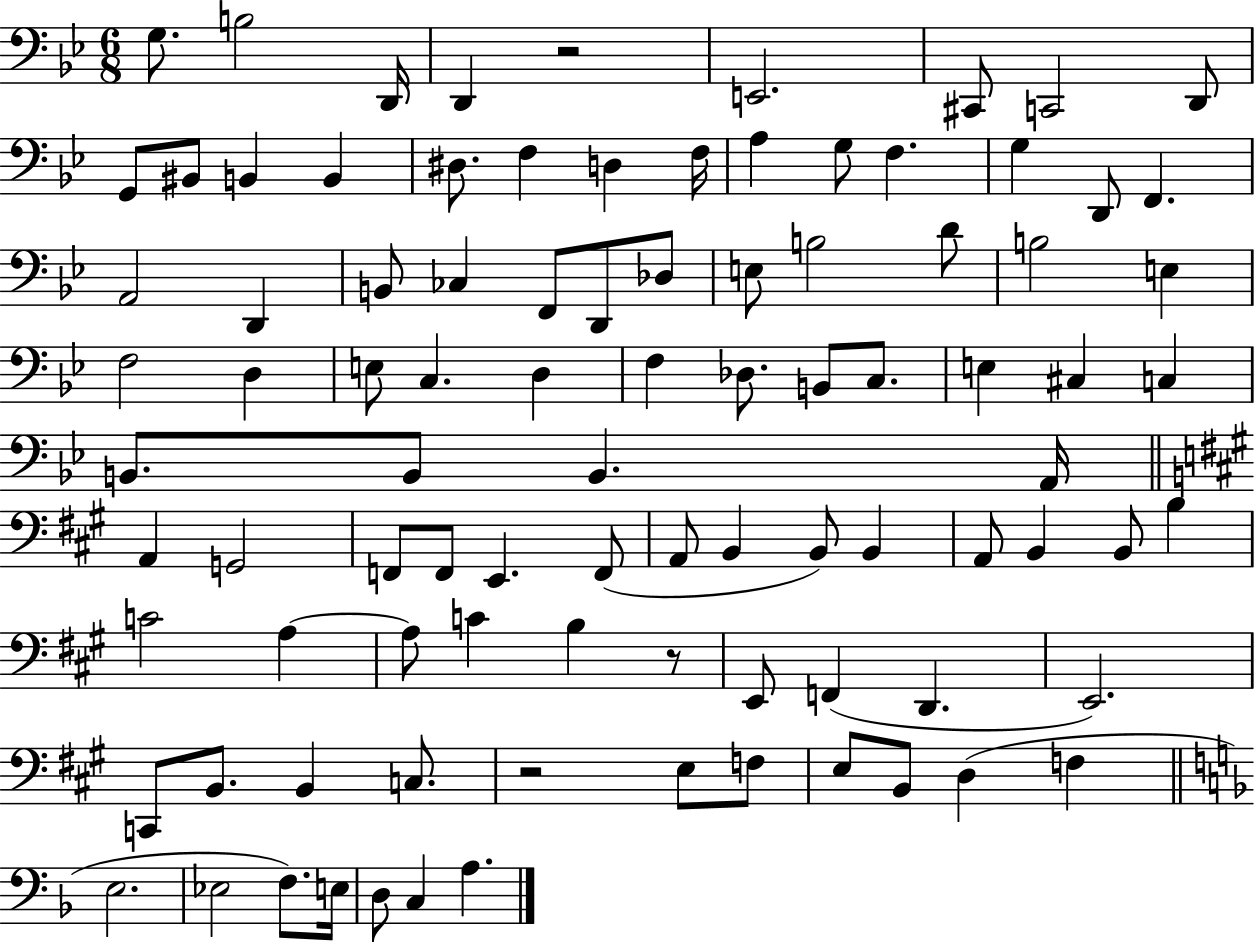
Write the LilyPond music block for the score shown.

{
  \clef bass
  \numericTimeSignature
  \time 6/8
  \key bes \major
  g8. b2 d,16 | d,4 r2 | e,2. | cis,8 c,2 d,8 | \break g,8 bis,8 b,4 b,4 | dis8. f4 d4 f16 | a4 g8 f4. | g4 d,8 f,4. | \break a,2 d,4 | b,8 ces4 f,8 d,8 des8 | e8 b2 d'8 | b2 e4 | \break f2 d4 | e8 c4. d4 | f4 des8. b,8 c8. | e4 cis4 c4 | \break b,8. b,8 b,4. a,16 | \bar "||" \break \key a \major a,4 g,2 | f,8 f,8 e,4. f,8( | a,8 b,4 b,8) b,4 | a,8 b,4 b,8 b4 | \break c'2 a4~ | a8 c'4 b4 r8 | e,8 f,4( d,4. | e,2.) | \break c,8 b,8. b,4 c8. | r2 e8 f8 | e8 b,8 d4( f4 | \bar "||" \break \key f \major e2. | ees2 f8.) e16 | d8 c4 a4. | \bar "|."
}